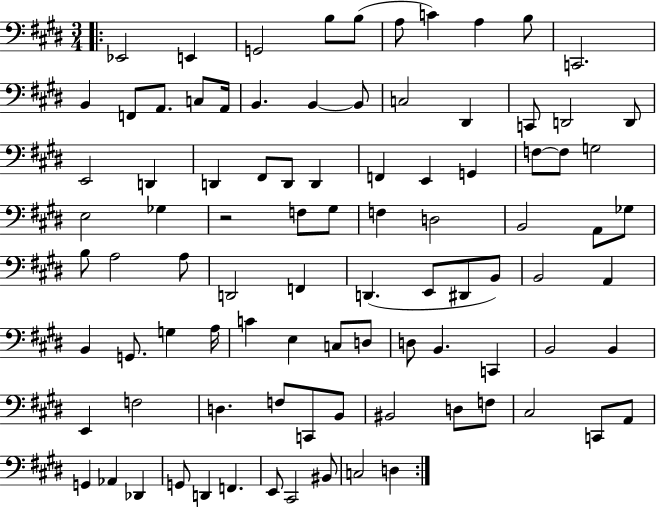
{
  \clef bass
  \numericTimeSignature
  \time 3/4
  \key e \major
  \repeat volta 2 { \bar ".|:" ees,2 e,4 | g,2 b8 b8( | a8 c'4) a4 b8 | c,2. | \break b,4 f,8 a,8. c8 a,16 | b,4. b,4~ b,8 | c2 dis,4 | c,8 d,2 d,8 | \break e,2 d,4 | d,4 fis,8 d,8 d,4 | f,4 e,4 g,4 | f8~ f8 g2 | \break e2 ges4 | r2 f8 gis8 | f4 d2 | b,2 a,8 ges8 | \break b8 a2 a8 | d,2 f,4 | d,4.( e,8 dis,8 b,8) | b,2 a,4 | \break b,4 g,8. g4 a16 | c'4 e4 c8 d8 | d8 b,4. c,4 | b,2 b,4 | \break e,4 f2 | d4. f8 c,8 b,8 | bis,2 d8 f8 | cis2 c,8 a,8 | \break g,4 aes,4 des,4 | g,8 d,4 f,4. | e,8 cis,2 bis,8 | c2 d4 | \break }
}